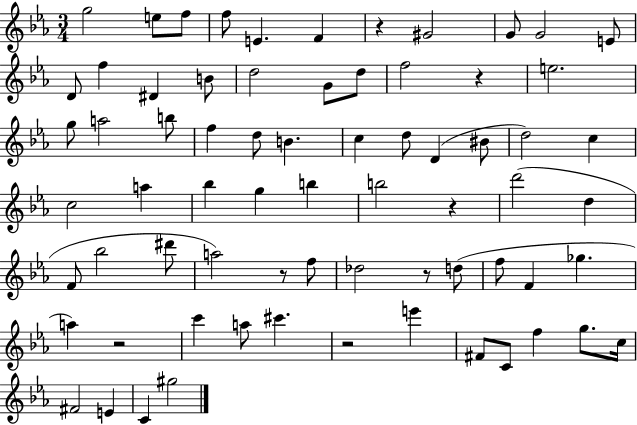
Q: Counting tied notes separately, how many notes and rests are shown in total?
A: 70